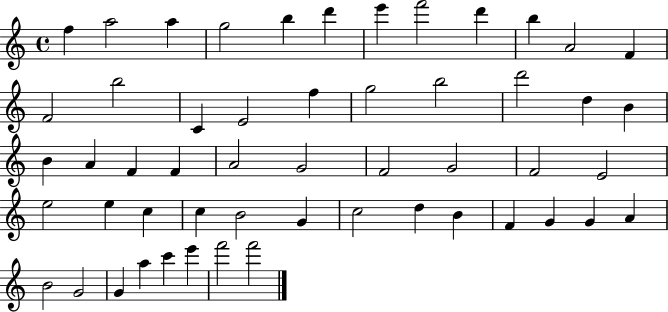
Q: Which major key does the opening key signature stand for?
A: C major